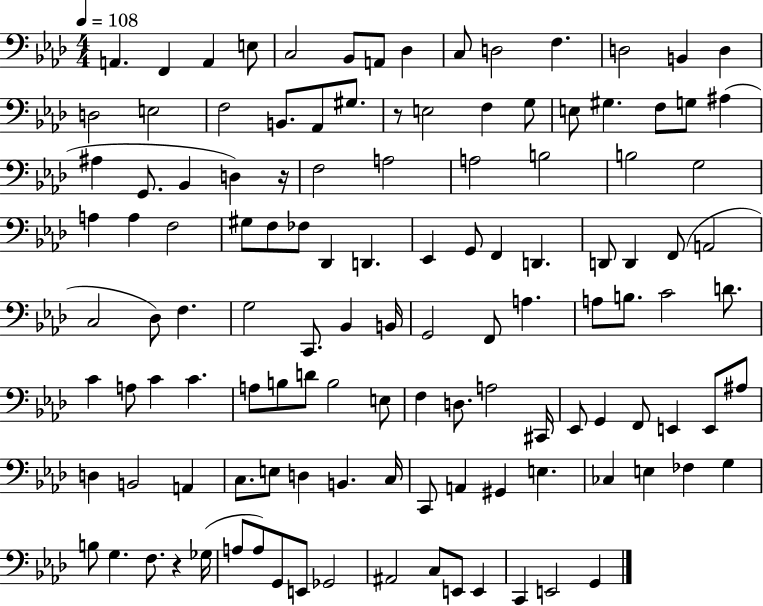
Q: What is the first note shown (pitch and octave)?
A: A2